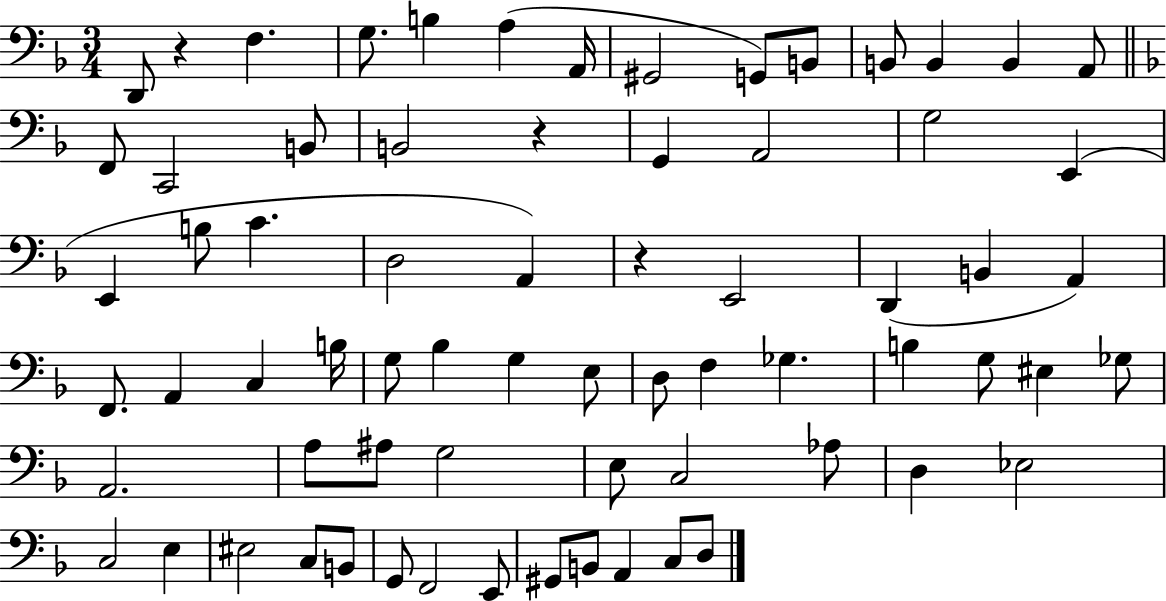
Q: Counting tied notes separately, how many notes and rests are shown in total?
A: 70